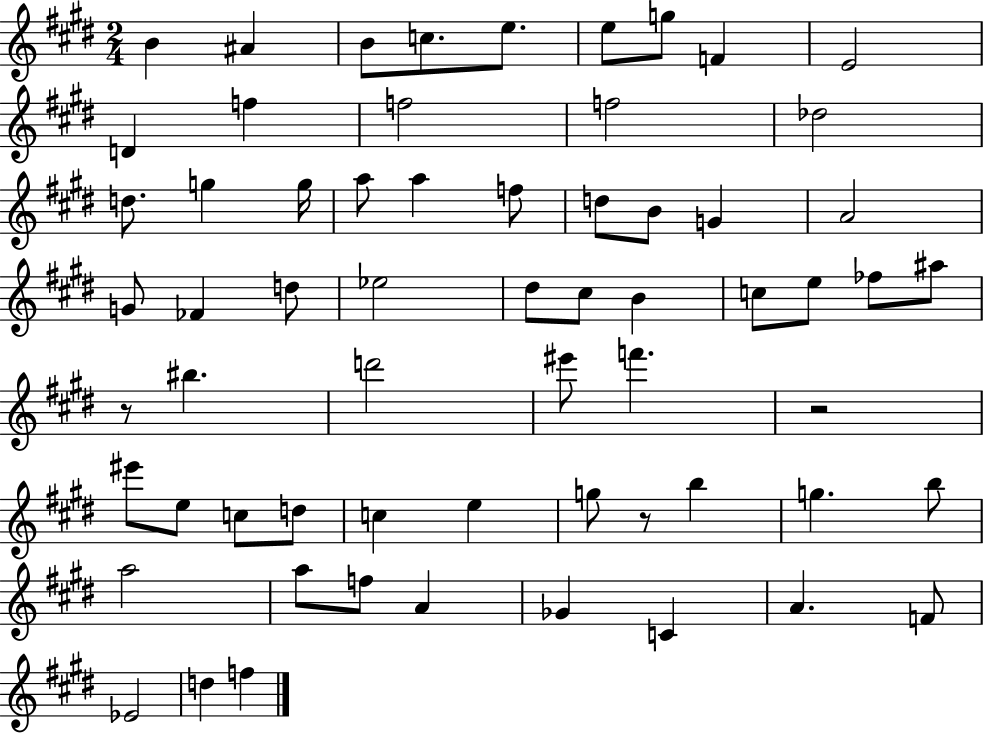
B4/q A#4/q B4/e C5/e. E5/e. E5/e G5/e F4/q E4/h D4/q F5/q F5/h F5/h Db5/h D5/e. G5/q G5/s A5/e A5/q F5/e D5/e B4/e G4/q A4/h G4/e Fb4/q D5/e Eb5/h D#5/e C#5/e B4/q C5/e E5/e Fb5/e A#5/e R/e B#5/q. D6/h E#6/e F6/q. R/h E#6/e E5/e C5/e D5/e C5/q E5/q G5/e R/e B5/q G5/q. B5/e A5/h A5/e F5/e A4/q Gb4/q C4/q A4/q. F4/e Eb4/h D5/q F5/q